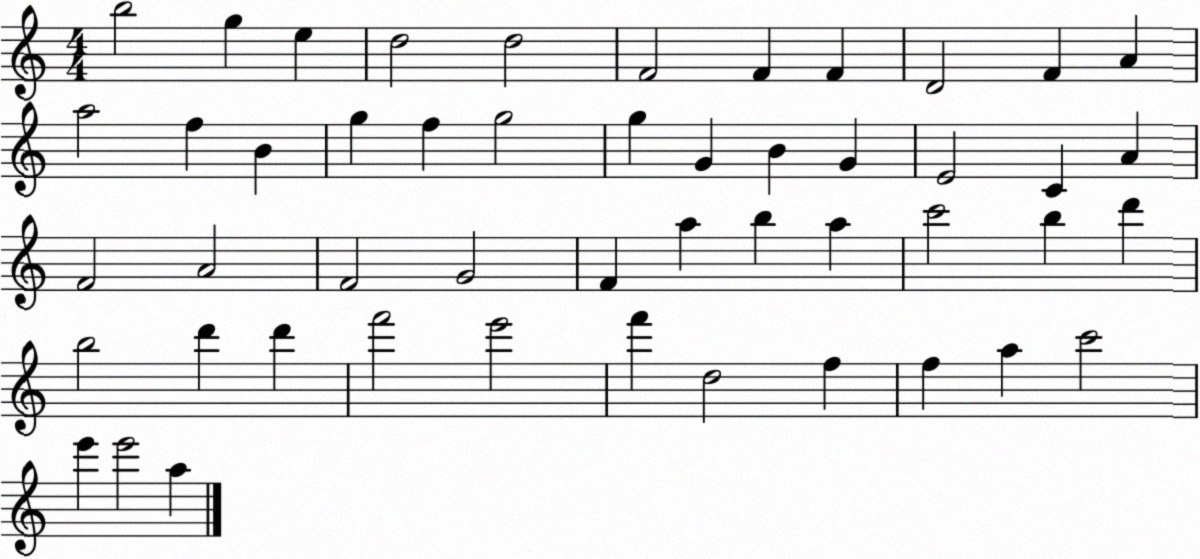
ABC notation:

X:1
T:
M:4/4
L:1/8
K:C
b4 g2 e2 | d4 d4 | F4 F2 F2 | D4 F2 A2 |
a4 f2 B2 | g2 f2 g4 | g2 G2 B2 G2 | E4 C2 A2 |
F4 A4 | F4 G4 | F2 a2 b2 a2 | c'4 b2 d'2 |
b4 d'2 d'2 | f'4 e'4 | f'2 d4 f2 | f2 a2 c'4 |
e'2 e'4 a2 |]